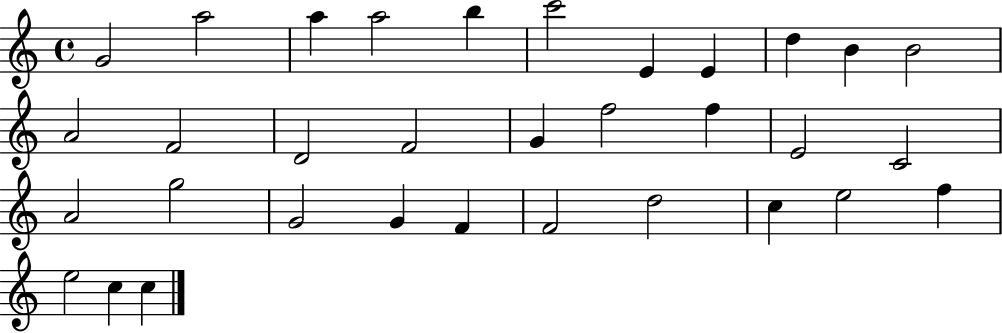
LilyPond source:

{
  \clef treble
  \time 4/4
  \defaultTimeSignature
  \key c \major
  g'2 a''2 | a''4 a''2 b''4 | c'''2 e'4 e'4 | d''4 b'4 b'2 | \break a'2 f'2 | d'2 f'2 | g'4 f''2 f''4 | e'2 c'2 | \break a'2 g''2 | g'2 g'4 f'4 | f'2 d''2 | c''4 e''2 f''4 | \break e''2 c''4 c''4 | \bar "|."
}